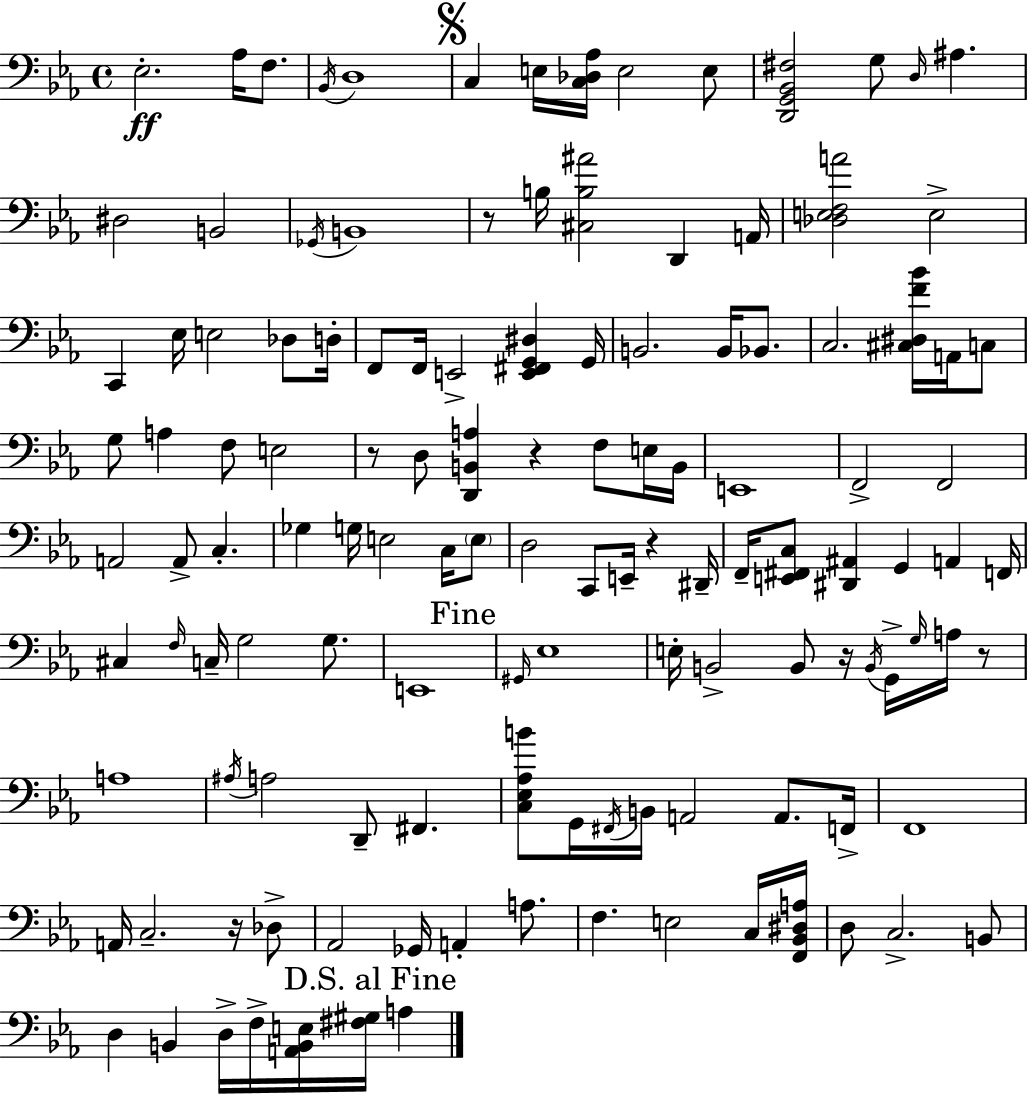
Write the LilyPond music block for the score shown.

{
  \clef bass
  \time 4/4
  \defaultTimeSignature
  \key c \minor
  ees2.-.\ff aes16 f8. | \acciaccatura { bes,16 } d1 | \mark \markup { \musicglyph "scripts.segno" } c4 e16 <c des aes>16 e2 e8 | <d, g, bes, fis>2 g8 \grace { d16 } ais4. | \break dis2 b,2 | \acciaccatura { ges,16 } b,1 | r8 b16 <cis b ais'>2 d,4 a,16 | <des e f a'>2 e2-> | \break c,4 ees16 e2 des8 d16-. | f,8 f,16 e,2-> <e, fis, g, dis>4 g,16 | b,2. b,16 bes,8. | c2. <cis dis f' bes'>16 a,16 c8 | \break g8 a4 f8 e2 | r8 d8 <d, b, a>4 r4 f8 e16 b,16 | e,1 | f,2-> f,2 | \break a,2 a,8-> c4.-. | ges4 g16 e2 c16 \parenthesize e8 | d2 c,8 e,16-- r4 dis,16-- | f,16-- <e, fis, c>8 <dis, ais,>4 g,4 a,4 f,16 | \break cis4 \grace { f16 } c16-- g2 g8. | e,1 | \once \override Score.RehearsalMark.break-visibility = #begin-of-line-invisible \once \override Score.RehearsalMark.self-alignment-X = #RIGHT \mark "Fine" \grace { gis,16 } ees1 | e16-. b,2-> b,8 r16 \acciaccatura { b,16 } g,16-> \grace { g16 } a16 r8 | \break a1 | \acciaccatura { ais16 } a2 d,8-- fis,4. | <c ees aes b'>8 g,16 \acciaccatura { fis,16 } b,16 a,2 a,8. f,16-> | f,1 | \break a,16 c2.-- r16 des8-> | aes,2 ges,16 a,4-. a8. | f4. e2 c16 <f, bes, dis a>16 | d8 c2.-> b,8 | \break d4 b,4 d16-> f16-> <a, b, e>16 <fis gis>16 a4 | \once \override Score.RehearsalMark.break-visibility = #begin-of-line-invisible \once \override Score.RehearsalMark.self-alignment-X = #RIGHT \mark "D.S. al Fine" \bar "|."
}